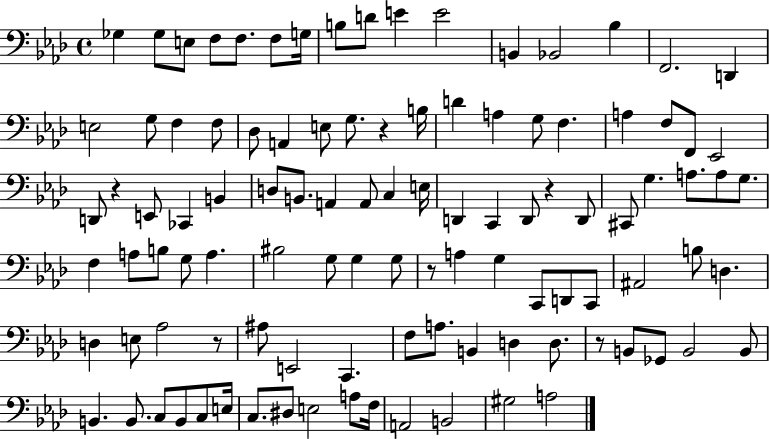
Gb3/q Gb3/e E3/e F3/e F3/e. F3/e G3/s B3/e D4/e E4/q E4/h B2/q Bb2/h Bb3/q F2/h. D2/q E3/h G3/e F3/q F3/e Db3/e A2/q E3/e G3/e. R/q B3/s D4/q A3/q G3/e F3/q. A3/q F3/e F2/e Eb2/h D2/e R/q E2/e Cb2/q B2/q D3/e B2/e. A2/q A2/e C3/q E3/s D2/q C2/q D2/e R/q D2/e C#2/e G3/q. A3/e. A3/e G3/e. F3/q A3/e B3/e G3/e A3/q. B#3/h G3/e G3/q G3/e R/e A3/q G3/q C2/e D2/e C2/e A#2/h B3/e D3/q. D3/q E3/e Ab3/h R/e A#3/e E2/h C2/q. F3/e A3/e. B2/q D3/q D3/e. R/e B2/e Gb2/e B2/h B2/e B2/q. B2/e. C3/e B2/e C3/e E3/s C3/e. D#3/e E3/h A3/e F3/s A2/h B2/h G#3/h A3/h